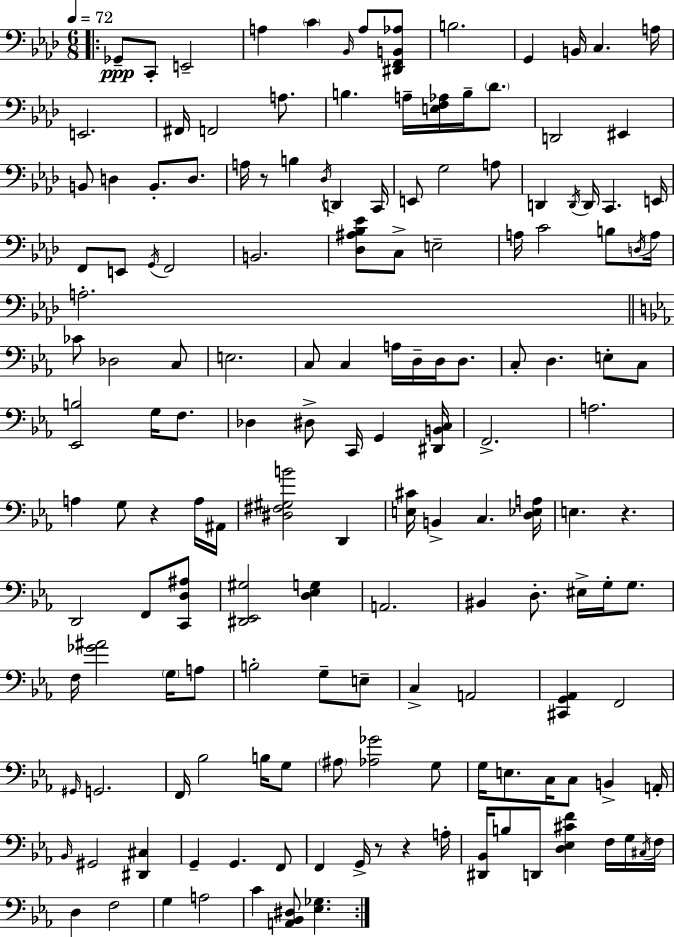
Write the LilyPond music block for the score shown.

{
  \clef bass
  \numericTimeSignature
  \time 6/8
  \key f \minor
  \tempo 4 = 72
  \repeat volta 2 { \bar ".|:" ges,8--\ppp c,8-. e,2-- | a4 \parenthesize c'4 \grace { bes,16 } a8 <dis, f, b, aes>8 | b2. | g,4 b,16 c4. a16 | \break e,2. | fis,16 f,2 a8. | b4. a16-- <e f aes>16 b16-- \parenthesize des'8. | d,2 eis,4 | \break b,8 d4 b,8.-. d8. | a16 r8 b4 \acciaccatura { des16 } d,4 c,16 | e,8 g2 a8 | d,4 \acciaccatura { d,16 } d,16 c,4. e,16 | \break f,8 e,8 \acciaccatura { g,16 } f,2 | b,2. | <des ais bes ees'>8 c8-> e2-- | a16 c'2 b8 \acciaccatura { d16 } a16 | \break a2.-. | \bar "||" \break \key ees \major ces'8 des2 c8 | e2. | c8 c4 a16 d16-- d16 d8. | c8-. d4. e8-. c8 | \break <ees, b>2 g16 f8. | des4 dis8-> c,16 g,4 <dis, b, c>16 | f,2.-> | a2. | \break a4 g8 r4 a16 ais,16 | <dis fis gis b'>2 d,4 | <e cis'>16 b,4-> c4. <d ees a>16 | e4. r4. | \break d,2 f,8 <c, d ais>8 | <dis, ees, gis>2 <d ees g>4 | a,2. | bis,4 d8.-. eis16-> g16-. g8. | \break f16 <ges' ais'>2 \parenthesize g16 a8 | b2-. g8-- e8-- | c4-> a,2 | <cis, g, aes,>4 f,2 | \break \grace { gis,16 } g,2. | f,16 bes2 b16 g8 | \parenthesize ais8 <aes ges'>2 g8 | g16 e8. c16 c8 b,4-> a,16-. | \break \grace { bes,16 } gis,2 <dis, cis>4 | g,4-- g,4. f,8 | f,4 g,16-> r8 r4 a16-. | <dis, bes,>16 b8 d,8 <d ees cis' f'>4 f16 g16 \acciaccatura { cis16 } f16 | \break d4 f2 | g4 a2 | c'4 <a, bes, dis>8 <ees ges>4. | }
}